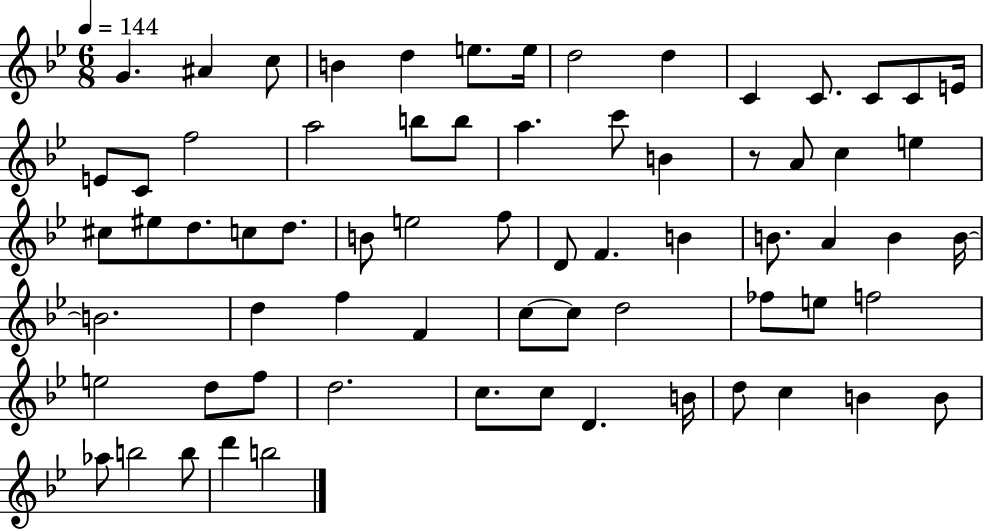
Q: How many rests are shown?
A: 1